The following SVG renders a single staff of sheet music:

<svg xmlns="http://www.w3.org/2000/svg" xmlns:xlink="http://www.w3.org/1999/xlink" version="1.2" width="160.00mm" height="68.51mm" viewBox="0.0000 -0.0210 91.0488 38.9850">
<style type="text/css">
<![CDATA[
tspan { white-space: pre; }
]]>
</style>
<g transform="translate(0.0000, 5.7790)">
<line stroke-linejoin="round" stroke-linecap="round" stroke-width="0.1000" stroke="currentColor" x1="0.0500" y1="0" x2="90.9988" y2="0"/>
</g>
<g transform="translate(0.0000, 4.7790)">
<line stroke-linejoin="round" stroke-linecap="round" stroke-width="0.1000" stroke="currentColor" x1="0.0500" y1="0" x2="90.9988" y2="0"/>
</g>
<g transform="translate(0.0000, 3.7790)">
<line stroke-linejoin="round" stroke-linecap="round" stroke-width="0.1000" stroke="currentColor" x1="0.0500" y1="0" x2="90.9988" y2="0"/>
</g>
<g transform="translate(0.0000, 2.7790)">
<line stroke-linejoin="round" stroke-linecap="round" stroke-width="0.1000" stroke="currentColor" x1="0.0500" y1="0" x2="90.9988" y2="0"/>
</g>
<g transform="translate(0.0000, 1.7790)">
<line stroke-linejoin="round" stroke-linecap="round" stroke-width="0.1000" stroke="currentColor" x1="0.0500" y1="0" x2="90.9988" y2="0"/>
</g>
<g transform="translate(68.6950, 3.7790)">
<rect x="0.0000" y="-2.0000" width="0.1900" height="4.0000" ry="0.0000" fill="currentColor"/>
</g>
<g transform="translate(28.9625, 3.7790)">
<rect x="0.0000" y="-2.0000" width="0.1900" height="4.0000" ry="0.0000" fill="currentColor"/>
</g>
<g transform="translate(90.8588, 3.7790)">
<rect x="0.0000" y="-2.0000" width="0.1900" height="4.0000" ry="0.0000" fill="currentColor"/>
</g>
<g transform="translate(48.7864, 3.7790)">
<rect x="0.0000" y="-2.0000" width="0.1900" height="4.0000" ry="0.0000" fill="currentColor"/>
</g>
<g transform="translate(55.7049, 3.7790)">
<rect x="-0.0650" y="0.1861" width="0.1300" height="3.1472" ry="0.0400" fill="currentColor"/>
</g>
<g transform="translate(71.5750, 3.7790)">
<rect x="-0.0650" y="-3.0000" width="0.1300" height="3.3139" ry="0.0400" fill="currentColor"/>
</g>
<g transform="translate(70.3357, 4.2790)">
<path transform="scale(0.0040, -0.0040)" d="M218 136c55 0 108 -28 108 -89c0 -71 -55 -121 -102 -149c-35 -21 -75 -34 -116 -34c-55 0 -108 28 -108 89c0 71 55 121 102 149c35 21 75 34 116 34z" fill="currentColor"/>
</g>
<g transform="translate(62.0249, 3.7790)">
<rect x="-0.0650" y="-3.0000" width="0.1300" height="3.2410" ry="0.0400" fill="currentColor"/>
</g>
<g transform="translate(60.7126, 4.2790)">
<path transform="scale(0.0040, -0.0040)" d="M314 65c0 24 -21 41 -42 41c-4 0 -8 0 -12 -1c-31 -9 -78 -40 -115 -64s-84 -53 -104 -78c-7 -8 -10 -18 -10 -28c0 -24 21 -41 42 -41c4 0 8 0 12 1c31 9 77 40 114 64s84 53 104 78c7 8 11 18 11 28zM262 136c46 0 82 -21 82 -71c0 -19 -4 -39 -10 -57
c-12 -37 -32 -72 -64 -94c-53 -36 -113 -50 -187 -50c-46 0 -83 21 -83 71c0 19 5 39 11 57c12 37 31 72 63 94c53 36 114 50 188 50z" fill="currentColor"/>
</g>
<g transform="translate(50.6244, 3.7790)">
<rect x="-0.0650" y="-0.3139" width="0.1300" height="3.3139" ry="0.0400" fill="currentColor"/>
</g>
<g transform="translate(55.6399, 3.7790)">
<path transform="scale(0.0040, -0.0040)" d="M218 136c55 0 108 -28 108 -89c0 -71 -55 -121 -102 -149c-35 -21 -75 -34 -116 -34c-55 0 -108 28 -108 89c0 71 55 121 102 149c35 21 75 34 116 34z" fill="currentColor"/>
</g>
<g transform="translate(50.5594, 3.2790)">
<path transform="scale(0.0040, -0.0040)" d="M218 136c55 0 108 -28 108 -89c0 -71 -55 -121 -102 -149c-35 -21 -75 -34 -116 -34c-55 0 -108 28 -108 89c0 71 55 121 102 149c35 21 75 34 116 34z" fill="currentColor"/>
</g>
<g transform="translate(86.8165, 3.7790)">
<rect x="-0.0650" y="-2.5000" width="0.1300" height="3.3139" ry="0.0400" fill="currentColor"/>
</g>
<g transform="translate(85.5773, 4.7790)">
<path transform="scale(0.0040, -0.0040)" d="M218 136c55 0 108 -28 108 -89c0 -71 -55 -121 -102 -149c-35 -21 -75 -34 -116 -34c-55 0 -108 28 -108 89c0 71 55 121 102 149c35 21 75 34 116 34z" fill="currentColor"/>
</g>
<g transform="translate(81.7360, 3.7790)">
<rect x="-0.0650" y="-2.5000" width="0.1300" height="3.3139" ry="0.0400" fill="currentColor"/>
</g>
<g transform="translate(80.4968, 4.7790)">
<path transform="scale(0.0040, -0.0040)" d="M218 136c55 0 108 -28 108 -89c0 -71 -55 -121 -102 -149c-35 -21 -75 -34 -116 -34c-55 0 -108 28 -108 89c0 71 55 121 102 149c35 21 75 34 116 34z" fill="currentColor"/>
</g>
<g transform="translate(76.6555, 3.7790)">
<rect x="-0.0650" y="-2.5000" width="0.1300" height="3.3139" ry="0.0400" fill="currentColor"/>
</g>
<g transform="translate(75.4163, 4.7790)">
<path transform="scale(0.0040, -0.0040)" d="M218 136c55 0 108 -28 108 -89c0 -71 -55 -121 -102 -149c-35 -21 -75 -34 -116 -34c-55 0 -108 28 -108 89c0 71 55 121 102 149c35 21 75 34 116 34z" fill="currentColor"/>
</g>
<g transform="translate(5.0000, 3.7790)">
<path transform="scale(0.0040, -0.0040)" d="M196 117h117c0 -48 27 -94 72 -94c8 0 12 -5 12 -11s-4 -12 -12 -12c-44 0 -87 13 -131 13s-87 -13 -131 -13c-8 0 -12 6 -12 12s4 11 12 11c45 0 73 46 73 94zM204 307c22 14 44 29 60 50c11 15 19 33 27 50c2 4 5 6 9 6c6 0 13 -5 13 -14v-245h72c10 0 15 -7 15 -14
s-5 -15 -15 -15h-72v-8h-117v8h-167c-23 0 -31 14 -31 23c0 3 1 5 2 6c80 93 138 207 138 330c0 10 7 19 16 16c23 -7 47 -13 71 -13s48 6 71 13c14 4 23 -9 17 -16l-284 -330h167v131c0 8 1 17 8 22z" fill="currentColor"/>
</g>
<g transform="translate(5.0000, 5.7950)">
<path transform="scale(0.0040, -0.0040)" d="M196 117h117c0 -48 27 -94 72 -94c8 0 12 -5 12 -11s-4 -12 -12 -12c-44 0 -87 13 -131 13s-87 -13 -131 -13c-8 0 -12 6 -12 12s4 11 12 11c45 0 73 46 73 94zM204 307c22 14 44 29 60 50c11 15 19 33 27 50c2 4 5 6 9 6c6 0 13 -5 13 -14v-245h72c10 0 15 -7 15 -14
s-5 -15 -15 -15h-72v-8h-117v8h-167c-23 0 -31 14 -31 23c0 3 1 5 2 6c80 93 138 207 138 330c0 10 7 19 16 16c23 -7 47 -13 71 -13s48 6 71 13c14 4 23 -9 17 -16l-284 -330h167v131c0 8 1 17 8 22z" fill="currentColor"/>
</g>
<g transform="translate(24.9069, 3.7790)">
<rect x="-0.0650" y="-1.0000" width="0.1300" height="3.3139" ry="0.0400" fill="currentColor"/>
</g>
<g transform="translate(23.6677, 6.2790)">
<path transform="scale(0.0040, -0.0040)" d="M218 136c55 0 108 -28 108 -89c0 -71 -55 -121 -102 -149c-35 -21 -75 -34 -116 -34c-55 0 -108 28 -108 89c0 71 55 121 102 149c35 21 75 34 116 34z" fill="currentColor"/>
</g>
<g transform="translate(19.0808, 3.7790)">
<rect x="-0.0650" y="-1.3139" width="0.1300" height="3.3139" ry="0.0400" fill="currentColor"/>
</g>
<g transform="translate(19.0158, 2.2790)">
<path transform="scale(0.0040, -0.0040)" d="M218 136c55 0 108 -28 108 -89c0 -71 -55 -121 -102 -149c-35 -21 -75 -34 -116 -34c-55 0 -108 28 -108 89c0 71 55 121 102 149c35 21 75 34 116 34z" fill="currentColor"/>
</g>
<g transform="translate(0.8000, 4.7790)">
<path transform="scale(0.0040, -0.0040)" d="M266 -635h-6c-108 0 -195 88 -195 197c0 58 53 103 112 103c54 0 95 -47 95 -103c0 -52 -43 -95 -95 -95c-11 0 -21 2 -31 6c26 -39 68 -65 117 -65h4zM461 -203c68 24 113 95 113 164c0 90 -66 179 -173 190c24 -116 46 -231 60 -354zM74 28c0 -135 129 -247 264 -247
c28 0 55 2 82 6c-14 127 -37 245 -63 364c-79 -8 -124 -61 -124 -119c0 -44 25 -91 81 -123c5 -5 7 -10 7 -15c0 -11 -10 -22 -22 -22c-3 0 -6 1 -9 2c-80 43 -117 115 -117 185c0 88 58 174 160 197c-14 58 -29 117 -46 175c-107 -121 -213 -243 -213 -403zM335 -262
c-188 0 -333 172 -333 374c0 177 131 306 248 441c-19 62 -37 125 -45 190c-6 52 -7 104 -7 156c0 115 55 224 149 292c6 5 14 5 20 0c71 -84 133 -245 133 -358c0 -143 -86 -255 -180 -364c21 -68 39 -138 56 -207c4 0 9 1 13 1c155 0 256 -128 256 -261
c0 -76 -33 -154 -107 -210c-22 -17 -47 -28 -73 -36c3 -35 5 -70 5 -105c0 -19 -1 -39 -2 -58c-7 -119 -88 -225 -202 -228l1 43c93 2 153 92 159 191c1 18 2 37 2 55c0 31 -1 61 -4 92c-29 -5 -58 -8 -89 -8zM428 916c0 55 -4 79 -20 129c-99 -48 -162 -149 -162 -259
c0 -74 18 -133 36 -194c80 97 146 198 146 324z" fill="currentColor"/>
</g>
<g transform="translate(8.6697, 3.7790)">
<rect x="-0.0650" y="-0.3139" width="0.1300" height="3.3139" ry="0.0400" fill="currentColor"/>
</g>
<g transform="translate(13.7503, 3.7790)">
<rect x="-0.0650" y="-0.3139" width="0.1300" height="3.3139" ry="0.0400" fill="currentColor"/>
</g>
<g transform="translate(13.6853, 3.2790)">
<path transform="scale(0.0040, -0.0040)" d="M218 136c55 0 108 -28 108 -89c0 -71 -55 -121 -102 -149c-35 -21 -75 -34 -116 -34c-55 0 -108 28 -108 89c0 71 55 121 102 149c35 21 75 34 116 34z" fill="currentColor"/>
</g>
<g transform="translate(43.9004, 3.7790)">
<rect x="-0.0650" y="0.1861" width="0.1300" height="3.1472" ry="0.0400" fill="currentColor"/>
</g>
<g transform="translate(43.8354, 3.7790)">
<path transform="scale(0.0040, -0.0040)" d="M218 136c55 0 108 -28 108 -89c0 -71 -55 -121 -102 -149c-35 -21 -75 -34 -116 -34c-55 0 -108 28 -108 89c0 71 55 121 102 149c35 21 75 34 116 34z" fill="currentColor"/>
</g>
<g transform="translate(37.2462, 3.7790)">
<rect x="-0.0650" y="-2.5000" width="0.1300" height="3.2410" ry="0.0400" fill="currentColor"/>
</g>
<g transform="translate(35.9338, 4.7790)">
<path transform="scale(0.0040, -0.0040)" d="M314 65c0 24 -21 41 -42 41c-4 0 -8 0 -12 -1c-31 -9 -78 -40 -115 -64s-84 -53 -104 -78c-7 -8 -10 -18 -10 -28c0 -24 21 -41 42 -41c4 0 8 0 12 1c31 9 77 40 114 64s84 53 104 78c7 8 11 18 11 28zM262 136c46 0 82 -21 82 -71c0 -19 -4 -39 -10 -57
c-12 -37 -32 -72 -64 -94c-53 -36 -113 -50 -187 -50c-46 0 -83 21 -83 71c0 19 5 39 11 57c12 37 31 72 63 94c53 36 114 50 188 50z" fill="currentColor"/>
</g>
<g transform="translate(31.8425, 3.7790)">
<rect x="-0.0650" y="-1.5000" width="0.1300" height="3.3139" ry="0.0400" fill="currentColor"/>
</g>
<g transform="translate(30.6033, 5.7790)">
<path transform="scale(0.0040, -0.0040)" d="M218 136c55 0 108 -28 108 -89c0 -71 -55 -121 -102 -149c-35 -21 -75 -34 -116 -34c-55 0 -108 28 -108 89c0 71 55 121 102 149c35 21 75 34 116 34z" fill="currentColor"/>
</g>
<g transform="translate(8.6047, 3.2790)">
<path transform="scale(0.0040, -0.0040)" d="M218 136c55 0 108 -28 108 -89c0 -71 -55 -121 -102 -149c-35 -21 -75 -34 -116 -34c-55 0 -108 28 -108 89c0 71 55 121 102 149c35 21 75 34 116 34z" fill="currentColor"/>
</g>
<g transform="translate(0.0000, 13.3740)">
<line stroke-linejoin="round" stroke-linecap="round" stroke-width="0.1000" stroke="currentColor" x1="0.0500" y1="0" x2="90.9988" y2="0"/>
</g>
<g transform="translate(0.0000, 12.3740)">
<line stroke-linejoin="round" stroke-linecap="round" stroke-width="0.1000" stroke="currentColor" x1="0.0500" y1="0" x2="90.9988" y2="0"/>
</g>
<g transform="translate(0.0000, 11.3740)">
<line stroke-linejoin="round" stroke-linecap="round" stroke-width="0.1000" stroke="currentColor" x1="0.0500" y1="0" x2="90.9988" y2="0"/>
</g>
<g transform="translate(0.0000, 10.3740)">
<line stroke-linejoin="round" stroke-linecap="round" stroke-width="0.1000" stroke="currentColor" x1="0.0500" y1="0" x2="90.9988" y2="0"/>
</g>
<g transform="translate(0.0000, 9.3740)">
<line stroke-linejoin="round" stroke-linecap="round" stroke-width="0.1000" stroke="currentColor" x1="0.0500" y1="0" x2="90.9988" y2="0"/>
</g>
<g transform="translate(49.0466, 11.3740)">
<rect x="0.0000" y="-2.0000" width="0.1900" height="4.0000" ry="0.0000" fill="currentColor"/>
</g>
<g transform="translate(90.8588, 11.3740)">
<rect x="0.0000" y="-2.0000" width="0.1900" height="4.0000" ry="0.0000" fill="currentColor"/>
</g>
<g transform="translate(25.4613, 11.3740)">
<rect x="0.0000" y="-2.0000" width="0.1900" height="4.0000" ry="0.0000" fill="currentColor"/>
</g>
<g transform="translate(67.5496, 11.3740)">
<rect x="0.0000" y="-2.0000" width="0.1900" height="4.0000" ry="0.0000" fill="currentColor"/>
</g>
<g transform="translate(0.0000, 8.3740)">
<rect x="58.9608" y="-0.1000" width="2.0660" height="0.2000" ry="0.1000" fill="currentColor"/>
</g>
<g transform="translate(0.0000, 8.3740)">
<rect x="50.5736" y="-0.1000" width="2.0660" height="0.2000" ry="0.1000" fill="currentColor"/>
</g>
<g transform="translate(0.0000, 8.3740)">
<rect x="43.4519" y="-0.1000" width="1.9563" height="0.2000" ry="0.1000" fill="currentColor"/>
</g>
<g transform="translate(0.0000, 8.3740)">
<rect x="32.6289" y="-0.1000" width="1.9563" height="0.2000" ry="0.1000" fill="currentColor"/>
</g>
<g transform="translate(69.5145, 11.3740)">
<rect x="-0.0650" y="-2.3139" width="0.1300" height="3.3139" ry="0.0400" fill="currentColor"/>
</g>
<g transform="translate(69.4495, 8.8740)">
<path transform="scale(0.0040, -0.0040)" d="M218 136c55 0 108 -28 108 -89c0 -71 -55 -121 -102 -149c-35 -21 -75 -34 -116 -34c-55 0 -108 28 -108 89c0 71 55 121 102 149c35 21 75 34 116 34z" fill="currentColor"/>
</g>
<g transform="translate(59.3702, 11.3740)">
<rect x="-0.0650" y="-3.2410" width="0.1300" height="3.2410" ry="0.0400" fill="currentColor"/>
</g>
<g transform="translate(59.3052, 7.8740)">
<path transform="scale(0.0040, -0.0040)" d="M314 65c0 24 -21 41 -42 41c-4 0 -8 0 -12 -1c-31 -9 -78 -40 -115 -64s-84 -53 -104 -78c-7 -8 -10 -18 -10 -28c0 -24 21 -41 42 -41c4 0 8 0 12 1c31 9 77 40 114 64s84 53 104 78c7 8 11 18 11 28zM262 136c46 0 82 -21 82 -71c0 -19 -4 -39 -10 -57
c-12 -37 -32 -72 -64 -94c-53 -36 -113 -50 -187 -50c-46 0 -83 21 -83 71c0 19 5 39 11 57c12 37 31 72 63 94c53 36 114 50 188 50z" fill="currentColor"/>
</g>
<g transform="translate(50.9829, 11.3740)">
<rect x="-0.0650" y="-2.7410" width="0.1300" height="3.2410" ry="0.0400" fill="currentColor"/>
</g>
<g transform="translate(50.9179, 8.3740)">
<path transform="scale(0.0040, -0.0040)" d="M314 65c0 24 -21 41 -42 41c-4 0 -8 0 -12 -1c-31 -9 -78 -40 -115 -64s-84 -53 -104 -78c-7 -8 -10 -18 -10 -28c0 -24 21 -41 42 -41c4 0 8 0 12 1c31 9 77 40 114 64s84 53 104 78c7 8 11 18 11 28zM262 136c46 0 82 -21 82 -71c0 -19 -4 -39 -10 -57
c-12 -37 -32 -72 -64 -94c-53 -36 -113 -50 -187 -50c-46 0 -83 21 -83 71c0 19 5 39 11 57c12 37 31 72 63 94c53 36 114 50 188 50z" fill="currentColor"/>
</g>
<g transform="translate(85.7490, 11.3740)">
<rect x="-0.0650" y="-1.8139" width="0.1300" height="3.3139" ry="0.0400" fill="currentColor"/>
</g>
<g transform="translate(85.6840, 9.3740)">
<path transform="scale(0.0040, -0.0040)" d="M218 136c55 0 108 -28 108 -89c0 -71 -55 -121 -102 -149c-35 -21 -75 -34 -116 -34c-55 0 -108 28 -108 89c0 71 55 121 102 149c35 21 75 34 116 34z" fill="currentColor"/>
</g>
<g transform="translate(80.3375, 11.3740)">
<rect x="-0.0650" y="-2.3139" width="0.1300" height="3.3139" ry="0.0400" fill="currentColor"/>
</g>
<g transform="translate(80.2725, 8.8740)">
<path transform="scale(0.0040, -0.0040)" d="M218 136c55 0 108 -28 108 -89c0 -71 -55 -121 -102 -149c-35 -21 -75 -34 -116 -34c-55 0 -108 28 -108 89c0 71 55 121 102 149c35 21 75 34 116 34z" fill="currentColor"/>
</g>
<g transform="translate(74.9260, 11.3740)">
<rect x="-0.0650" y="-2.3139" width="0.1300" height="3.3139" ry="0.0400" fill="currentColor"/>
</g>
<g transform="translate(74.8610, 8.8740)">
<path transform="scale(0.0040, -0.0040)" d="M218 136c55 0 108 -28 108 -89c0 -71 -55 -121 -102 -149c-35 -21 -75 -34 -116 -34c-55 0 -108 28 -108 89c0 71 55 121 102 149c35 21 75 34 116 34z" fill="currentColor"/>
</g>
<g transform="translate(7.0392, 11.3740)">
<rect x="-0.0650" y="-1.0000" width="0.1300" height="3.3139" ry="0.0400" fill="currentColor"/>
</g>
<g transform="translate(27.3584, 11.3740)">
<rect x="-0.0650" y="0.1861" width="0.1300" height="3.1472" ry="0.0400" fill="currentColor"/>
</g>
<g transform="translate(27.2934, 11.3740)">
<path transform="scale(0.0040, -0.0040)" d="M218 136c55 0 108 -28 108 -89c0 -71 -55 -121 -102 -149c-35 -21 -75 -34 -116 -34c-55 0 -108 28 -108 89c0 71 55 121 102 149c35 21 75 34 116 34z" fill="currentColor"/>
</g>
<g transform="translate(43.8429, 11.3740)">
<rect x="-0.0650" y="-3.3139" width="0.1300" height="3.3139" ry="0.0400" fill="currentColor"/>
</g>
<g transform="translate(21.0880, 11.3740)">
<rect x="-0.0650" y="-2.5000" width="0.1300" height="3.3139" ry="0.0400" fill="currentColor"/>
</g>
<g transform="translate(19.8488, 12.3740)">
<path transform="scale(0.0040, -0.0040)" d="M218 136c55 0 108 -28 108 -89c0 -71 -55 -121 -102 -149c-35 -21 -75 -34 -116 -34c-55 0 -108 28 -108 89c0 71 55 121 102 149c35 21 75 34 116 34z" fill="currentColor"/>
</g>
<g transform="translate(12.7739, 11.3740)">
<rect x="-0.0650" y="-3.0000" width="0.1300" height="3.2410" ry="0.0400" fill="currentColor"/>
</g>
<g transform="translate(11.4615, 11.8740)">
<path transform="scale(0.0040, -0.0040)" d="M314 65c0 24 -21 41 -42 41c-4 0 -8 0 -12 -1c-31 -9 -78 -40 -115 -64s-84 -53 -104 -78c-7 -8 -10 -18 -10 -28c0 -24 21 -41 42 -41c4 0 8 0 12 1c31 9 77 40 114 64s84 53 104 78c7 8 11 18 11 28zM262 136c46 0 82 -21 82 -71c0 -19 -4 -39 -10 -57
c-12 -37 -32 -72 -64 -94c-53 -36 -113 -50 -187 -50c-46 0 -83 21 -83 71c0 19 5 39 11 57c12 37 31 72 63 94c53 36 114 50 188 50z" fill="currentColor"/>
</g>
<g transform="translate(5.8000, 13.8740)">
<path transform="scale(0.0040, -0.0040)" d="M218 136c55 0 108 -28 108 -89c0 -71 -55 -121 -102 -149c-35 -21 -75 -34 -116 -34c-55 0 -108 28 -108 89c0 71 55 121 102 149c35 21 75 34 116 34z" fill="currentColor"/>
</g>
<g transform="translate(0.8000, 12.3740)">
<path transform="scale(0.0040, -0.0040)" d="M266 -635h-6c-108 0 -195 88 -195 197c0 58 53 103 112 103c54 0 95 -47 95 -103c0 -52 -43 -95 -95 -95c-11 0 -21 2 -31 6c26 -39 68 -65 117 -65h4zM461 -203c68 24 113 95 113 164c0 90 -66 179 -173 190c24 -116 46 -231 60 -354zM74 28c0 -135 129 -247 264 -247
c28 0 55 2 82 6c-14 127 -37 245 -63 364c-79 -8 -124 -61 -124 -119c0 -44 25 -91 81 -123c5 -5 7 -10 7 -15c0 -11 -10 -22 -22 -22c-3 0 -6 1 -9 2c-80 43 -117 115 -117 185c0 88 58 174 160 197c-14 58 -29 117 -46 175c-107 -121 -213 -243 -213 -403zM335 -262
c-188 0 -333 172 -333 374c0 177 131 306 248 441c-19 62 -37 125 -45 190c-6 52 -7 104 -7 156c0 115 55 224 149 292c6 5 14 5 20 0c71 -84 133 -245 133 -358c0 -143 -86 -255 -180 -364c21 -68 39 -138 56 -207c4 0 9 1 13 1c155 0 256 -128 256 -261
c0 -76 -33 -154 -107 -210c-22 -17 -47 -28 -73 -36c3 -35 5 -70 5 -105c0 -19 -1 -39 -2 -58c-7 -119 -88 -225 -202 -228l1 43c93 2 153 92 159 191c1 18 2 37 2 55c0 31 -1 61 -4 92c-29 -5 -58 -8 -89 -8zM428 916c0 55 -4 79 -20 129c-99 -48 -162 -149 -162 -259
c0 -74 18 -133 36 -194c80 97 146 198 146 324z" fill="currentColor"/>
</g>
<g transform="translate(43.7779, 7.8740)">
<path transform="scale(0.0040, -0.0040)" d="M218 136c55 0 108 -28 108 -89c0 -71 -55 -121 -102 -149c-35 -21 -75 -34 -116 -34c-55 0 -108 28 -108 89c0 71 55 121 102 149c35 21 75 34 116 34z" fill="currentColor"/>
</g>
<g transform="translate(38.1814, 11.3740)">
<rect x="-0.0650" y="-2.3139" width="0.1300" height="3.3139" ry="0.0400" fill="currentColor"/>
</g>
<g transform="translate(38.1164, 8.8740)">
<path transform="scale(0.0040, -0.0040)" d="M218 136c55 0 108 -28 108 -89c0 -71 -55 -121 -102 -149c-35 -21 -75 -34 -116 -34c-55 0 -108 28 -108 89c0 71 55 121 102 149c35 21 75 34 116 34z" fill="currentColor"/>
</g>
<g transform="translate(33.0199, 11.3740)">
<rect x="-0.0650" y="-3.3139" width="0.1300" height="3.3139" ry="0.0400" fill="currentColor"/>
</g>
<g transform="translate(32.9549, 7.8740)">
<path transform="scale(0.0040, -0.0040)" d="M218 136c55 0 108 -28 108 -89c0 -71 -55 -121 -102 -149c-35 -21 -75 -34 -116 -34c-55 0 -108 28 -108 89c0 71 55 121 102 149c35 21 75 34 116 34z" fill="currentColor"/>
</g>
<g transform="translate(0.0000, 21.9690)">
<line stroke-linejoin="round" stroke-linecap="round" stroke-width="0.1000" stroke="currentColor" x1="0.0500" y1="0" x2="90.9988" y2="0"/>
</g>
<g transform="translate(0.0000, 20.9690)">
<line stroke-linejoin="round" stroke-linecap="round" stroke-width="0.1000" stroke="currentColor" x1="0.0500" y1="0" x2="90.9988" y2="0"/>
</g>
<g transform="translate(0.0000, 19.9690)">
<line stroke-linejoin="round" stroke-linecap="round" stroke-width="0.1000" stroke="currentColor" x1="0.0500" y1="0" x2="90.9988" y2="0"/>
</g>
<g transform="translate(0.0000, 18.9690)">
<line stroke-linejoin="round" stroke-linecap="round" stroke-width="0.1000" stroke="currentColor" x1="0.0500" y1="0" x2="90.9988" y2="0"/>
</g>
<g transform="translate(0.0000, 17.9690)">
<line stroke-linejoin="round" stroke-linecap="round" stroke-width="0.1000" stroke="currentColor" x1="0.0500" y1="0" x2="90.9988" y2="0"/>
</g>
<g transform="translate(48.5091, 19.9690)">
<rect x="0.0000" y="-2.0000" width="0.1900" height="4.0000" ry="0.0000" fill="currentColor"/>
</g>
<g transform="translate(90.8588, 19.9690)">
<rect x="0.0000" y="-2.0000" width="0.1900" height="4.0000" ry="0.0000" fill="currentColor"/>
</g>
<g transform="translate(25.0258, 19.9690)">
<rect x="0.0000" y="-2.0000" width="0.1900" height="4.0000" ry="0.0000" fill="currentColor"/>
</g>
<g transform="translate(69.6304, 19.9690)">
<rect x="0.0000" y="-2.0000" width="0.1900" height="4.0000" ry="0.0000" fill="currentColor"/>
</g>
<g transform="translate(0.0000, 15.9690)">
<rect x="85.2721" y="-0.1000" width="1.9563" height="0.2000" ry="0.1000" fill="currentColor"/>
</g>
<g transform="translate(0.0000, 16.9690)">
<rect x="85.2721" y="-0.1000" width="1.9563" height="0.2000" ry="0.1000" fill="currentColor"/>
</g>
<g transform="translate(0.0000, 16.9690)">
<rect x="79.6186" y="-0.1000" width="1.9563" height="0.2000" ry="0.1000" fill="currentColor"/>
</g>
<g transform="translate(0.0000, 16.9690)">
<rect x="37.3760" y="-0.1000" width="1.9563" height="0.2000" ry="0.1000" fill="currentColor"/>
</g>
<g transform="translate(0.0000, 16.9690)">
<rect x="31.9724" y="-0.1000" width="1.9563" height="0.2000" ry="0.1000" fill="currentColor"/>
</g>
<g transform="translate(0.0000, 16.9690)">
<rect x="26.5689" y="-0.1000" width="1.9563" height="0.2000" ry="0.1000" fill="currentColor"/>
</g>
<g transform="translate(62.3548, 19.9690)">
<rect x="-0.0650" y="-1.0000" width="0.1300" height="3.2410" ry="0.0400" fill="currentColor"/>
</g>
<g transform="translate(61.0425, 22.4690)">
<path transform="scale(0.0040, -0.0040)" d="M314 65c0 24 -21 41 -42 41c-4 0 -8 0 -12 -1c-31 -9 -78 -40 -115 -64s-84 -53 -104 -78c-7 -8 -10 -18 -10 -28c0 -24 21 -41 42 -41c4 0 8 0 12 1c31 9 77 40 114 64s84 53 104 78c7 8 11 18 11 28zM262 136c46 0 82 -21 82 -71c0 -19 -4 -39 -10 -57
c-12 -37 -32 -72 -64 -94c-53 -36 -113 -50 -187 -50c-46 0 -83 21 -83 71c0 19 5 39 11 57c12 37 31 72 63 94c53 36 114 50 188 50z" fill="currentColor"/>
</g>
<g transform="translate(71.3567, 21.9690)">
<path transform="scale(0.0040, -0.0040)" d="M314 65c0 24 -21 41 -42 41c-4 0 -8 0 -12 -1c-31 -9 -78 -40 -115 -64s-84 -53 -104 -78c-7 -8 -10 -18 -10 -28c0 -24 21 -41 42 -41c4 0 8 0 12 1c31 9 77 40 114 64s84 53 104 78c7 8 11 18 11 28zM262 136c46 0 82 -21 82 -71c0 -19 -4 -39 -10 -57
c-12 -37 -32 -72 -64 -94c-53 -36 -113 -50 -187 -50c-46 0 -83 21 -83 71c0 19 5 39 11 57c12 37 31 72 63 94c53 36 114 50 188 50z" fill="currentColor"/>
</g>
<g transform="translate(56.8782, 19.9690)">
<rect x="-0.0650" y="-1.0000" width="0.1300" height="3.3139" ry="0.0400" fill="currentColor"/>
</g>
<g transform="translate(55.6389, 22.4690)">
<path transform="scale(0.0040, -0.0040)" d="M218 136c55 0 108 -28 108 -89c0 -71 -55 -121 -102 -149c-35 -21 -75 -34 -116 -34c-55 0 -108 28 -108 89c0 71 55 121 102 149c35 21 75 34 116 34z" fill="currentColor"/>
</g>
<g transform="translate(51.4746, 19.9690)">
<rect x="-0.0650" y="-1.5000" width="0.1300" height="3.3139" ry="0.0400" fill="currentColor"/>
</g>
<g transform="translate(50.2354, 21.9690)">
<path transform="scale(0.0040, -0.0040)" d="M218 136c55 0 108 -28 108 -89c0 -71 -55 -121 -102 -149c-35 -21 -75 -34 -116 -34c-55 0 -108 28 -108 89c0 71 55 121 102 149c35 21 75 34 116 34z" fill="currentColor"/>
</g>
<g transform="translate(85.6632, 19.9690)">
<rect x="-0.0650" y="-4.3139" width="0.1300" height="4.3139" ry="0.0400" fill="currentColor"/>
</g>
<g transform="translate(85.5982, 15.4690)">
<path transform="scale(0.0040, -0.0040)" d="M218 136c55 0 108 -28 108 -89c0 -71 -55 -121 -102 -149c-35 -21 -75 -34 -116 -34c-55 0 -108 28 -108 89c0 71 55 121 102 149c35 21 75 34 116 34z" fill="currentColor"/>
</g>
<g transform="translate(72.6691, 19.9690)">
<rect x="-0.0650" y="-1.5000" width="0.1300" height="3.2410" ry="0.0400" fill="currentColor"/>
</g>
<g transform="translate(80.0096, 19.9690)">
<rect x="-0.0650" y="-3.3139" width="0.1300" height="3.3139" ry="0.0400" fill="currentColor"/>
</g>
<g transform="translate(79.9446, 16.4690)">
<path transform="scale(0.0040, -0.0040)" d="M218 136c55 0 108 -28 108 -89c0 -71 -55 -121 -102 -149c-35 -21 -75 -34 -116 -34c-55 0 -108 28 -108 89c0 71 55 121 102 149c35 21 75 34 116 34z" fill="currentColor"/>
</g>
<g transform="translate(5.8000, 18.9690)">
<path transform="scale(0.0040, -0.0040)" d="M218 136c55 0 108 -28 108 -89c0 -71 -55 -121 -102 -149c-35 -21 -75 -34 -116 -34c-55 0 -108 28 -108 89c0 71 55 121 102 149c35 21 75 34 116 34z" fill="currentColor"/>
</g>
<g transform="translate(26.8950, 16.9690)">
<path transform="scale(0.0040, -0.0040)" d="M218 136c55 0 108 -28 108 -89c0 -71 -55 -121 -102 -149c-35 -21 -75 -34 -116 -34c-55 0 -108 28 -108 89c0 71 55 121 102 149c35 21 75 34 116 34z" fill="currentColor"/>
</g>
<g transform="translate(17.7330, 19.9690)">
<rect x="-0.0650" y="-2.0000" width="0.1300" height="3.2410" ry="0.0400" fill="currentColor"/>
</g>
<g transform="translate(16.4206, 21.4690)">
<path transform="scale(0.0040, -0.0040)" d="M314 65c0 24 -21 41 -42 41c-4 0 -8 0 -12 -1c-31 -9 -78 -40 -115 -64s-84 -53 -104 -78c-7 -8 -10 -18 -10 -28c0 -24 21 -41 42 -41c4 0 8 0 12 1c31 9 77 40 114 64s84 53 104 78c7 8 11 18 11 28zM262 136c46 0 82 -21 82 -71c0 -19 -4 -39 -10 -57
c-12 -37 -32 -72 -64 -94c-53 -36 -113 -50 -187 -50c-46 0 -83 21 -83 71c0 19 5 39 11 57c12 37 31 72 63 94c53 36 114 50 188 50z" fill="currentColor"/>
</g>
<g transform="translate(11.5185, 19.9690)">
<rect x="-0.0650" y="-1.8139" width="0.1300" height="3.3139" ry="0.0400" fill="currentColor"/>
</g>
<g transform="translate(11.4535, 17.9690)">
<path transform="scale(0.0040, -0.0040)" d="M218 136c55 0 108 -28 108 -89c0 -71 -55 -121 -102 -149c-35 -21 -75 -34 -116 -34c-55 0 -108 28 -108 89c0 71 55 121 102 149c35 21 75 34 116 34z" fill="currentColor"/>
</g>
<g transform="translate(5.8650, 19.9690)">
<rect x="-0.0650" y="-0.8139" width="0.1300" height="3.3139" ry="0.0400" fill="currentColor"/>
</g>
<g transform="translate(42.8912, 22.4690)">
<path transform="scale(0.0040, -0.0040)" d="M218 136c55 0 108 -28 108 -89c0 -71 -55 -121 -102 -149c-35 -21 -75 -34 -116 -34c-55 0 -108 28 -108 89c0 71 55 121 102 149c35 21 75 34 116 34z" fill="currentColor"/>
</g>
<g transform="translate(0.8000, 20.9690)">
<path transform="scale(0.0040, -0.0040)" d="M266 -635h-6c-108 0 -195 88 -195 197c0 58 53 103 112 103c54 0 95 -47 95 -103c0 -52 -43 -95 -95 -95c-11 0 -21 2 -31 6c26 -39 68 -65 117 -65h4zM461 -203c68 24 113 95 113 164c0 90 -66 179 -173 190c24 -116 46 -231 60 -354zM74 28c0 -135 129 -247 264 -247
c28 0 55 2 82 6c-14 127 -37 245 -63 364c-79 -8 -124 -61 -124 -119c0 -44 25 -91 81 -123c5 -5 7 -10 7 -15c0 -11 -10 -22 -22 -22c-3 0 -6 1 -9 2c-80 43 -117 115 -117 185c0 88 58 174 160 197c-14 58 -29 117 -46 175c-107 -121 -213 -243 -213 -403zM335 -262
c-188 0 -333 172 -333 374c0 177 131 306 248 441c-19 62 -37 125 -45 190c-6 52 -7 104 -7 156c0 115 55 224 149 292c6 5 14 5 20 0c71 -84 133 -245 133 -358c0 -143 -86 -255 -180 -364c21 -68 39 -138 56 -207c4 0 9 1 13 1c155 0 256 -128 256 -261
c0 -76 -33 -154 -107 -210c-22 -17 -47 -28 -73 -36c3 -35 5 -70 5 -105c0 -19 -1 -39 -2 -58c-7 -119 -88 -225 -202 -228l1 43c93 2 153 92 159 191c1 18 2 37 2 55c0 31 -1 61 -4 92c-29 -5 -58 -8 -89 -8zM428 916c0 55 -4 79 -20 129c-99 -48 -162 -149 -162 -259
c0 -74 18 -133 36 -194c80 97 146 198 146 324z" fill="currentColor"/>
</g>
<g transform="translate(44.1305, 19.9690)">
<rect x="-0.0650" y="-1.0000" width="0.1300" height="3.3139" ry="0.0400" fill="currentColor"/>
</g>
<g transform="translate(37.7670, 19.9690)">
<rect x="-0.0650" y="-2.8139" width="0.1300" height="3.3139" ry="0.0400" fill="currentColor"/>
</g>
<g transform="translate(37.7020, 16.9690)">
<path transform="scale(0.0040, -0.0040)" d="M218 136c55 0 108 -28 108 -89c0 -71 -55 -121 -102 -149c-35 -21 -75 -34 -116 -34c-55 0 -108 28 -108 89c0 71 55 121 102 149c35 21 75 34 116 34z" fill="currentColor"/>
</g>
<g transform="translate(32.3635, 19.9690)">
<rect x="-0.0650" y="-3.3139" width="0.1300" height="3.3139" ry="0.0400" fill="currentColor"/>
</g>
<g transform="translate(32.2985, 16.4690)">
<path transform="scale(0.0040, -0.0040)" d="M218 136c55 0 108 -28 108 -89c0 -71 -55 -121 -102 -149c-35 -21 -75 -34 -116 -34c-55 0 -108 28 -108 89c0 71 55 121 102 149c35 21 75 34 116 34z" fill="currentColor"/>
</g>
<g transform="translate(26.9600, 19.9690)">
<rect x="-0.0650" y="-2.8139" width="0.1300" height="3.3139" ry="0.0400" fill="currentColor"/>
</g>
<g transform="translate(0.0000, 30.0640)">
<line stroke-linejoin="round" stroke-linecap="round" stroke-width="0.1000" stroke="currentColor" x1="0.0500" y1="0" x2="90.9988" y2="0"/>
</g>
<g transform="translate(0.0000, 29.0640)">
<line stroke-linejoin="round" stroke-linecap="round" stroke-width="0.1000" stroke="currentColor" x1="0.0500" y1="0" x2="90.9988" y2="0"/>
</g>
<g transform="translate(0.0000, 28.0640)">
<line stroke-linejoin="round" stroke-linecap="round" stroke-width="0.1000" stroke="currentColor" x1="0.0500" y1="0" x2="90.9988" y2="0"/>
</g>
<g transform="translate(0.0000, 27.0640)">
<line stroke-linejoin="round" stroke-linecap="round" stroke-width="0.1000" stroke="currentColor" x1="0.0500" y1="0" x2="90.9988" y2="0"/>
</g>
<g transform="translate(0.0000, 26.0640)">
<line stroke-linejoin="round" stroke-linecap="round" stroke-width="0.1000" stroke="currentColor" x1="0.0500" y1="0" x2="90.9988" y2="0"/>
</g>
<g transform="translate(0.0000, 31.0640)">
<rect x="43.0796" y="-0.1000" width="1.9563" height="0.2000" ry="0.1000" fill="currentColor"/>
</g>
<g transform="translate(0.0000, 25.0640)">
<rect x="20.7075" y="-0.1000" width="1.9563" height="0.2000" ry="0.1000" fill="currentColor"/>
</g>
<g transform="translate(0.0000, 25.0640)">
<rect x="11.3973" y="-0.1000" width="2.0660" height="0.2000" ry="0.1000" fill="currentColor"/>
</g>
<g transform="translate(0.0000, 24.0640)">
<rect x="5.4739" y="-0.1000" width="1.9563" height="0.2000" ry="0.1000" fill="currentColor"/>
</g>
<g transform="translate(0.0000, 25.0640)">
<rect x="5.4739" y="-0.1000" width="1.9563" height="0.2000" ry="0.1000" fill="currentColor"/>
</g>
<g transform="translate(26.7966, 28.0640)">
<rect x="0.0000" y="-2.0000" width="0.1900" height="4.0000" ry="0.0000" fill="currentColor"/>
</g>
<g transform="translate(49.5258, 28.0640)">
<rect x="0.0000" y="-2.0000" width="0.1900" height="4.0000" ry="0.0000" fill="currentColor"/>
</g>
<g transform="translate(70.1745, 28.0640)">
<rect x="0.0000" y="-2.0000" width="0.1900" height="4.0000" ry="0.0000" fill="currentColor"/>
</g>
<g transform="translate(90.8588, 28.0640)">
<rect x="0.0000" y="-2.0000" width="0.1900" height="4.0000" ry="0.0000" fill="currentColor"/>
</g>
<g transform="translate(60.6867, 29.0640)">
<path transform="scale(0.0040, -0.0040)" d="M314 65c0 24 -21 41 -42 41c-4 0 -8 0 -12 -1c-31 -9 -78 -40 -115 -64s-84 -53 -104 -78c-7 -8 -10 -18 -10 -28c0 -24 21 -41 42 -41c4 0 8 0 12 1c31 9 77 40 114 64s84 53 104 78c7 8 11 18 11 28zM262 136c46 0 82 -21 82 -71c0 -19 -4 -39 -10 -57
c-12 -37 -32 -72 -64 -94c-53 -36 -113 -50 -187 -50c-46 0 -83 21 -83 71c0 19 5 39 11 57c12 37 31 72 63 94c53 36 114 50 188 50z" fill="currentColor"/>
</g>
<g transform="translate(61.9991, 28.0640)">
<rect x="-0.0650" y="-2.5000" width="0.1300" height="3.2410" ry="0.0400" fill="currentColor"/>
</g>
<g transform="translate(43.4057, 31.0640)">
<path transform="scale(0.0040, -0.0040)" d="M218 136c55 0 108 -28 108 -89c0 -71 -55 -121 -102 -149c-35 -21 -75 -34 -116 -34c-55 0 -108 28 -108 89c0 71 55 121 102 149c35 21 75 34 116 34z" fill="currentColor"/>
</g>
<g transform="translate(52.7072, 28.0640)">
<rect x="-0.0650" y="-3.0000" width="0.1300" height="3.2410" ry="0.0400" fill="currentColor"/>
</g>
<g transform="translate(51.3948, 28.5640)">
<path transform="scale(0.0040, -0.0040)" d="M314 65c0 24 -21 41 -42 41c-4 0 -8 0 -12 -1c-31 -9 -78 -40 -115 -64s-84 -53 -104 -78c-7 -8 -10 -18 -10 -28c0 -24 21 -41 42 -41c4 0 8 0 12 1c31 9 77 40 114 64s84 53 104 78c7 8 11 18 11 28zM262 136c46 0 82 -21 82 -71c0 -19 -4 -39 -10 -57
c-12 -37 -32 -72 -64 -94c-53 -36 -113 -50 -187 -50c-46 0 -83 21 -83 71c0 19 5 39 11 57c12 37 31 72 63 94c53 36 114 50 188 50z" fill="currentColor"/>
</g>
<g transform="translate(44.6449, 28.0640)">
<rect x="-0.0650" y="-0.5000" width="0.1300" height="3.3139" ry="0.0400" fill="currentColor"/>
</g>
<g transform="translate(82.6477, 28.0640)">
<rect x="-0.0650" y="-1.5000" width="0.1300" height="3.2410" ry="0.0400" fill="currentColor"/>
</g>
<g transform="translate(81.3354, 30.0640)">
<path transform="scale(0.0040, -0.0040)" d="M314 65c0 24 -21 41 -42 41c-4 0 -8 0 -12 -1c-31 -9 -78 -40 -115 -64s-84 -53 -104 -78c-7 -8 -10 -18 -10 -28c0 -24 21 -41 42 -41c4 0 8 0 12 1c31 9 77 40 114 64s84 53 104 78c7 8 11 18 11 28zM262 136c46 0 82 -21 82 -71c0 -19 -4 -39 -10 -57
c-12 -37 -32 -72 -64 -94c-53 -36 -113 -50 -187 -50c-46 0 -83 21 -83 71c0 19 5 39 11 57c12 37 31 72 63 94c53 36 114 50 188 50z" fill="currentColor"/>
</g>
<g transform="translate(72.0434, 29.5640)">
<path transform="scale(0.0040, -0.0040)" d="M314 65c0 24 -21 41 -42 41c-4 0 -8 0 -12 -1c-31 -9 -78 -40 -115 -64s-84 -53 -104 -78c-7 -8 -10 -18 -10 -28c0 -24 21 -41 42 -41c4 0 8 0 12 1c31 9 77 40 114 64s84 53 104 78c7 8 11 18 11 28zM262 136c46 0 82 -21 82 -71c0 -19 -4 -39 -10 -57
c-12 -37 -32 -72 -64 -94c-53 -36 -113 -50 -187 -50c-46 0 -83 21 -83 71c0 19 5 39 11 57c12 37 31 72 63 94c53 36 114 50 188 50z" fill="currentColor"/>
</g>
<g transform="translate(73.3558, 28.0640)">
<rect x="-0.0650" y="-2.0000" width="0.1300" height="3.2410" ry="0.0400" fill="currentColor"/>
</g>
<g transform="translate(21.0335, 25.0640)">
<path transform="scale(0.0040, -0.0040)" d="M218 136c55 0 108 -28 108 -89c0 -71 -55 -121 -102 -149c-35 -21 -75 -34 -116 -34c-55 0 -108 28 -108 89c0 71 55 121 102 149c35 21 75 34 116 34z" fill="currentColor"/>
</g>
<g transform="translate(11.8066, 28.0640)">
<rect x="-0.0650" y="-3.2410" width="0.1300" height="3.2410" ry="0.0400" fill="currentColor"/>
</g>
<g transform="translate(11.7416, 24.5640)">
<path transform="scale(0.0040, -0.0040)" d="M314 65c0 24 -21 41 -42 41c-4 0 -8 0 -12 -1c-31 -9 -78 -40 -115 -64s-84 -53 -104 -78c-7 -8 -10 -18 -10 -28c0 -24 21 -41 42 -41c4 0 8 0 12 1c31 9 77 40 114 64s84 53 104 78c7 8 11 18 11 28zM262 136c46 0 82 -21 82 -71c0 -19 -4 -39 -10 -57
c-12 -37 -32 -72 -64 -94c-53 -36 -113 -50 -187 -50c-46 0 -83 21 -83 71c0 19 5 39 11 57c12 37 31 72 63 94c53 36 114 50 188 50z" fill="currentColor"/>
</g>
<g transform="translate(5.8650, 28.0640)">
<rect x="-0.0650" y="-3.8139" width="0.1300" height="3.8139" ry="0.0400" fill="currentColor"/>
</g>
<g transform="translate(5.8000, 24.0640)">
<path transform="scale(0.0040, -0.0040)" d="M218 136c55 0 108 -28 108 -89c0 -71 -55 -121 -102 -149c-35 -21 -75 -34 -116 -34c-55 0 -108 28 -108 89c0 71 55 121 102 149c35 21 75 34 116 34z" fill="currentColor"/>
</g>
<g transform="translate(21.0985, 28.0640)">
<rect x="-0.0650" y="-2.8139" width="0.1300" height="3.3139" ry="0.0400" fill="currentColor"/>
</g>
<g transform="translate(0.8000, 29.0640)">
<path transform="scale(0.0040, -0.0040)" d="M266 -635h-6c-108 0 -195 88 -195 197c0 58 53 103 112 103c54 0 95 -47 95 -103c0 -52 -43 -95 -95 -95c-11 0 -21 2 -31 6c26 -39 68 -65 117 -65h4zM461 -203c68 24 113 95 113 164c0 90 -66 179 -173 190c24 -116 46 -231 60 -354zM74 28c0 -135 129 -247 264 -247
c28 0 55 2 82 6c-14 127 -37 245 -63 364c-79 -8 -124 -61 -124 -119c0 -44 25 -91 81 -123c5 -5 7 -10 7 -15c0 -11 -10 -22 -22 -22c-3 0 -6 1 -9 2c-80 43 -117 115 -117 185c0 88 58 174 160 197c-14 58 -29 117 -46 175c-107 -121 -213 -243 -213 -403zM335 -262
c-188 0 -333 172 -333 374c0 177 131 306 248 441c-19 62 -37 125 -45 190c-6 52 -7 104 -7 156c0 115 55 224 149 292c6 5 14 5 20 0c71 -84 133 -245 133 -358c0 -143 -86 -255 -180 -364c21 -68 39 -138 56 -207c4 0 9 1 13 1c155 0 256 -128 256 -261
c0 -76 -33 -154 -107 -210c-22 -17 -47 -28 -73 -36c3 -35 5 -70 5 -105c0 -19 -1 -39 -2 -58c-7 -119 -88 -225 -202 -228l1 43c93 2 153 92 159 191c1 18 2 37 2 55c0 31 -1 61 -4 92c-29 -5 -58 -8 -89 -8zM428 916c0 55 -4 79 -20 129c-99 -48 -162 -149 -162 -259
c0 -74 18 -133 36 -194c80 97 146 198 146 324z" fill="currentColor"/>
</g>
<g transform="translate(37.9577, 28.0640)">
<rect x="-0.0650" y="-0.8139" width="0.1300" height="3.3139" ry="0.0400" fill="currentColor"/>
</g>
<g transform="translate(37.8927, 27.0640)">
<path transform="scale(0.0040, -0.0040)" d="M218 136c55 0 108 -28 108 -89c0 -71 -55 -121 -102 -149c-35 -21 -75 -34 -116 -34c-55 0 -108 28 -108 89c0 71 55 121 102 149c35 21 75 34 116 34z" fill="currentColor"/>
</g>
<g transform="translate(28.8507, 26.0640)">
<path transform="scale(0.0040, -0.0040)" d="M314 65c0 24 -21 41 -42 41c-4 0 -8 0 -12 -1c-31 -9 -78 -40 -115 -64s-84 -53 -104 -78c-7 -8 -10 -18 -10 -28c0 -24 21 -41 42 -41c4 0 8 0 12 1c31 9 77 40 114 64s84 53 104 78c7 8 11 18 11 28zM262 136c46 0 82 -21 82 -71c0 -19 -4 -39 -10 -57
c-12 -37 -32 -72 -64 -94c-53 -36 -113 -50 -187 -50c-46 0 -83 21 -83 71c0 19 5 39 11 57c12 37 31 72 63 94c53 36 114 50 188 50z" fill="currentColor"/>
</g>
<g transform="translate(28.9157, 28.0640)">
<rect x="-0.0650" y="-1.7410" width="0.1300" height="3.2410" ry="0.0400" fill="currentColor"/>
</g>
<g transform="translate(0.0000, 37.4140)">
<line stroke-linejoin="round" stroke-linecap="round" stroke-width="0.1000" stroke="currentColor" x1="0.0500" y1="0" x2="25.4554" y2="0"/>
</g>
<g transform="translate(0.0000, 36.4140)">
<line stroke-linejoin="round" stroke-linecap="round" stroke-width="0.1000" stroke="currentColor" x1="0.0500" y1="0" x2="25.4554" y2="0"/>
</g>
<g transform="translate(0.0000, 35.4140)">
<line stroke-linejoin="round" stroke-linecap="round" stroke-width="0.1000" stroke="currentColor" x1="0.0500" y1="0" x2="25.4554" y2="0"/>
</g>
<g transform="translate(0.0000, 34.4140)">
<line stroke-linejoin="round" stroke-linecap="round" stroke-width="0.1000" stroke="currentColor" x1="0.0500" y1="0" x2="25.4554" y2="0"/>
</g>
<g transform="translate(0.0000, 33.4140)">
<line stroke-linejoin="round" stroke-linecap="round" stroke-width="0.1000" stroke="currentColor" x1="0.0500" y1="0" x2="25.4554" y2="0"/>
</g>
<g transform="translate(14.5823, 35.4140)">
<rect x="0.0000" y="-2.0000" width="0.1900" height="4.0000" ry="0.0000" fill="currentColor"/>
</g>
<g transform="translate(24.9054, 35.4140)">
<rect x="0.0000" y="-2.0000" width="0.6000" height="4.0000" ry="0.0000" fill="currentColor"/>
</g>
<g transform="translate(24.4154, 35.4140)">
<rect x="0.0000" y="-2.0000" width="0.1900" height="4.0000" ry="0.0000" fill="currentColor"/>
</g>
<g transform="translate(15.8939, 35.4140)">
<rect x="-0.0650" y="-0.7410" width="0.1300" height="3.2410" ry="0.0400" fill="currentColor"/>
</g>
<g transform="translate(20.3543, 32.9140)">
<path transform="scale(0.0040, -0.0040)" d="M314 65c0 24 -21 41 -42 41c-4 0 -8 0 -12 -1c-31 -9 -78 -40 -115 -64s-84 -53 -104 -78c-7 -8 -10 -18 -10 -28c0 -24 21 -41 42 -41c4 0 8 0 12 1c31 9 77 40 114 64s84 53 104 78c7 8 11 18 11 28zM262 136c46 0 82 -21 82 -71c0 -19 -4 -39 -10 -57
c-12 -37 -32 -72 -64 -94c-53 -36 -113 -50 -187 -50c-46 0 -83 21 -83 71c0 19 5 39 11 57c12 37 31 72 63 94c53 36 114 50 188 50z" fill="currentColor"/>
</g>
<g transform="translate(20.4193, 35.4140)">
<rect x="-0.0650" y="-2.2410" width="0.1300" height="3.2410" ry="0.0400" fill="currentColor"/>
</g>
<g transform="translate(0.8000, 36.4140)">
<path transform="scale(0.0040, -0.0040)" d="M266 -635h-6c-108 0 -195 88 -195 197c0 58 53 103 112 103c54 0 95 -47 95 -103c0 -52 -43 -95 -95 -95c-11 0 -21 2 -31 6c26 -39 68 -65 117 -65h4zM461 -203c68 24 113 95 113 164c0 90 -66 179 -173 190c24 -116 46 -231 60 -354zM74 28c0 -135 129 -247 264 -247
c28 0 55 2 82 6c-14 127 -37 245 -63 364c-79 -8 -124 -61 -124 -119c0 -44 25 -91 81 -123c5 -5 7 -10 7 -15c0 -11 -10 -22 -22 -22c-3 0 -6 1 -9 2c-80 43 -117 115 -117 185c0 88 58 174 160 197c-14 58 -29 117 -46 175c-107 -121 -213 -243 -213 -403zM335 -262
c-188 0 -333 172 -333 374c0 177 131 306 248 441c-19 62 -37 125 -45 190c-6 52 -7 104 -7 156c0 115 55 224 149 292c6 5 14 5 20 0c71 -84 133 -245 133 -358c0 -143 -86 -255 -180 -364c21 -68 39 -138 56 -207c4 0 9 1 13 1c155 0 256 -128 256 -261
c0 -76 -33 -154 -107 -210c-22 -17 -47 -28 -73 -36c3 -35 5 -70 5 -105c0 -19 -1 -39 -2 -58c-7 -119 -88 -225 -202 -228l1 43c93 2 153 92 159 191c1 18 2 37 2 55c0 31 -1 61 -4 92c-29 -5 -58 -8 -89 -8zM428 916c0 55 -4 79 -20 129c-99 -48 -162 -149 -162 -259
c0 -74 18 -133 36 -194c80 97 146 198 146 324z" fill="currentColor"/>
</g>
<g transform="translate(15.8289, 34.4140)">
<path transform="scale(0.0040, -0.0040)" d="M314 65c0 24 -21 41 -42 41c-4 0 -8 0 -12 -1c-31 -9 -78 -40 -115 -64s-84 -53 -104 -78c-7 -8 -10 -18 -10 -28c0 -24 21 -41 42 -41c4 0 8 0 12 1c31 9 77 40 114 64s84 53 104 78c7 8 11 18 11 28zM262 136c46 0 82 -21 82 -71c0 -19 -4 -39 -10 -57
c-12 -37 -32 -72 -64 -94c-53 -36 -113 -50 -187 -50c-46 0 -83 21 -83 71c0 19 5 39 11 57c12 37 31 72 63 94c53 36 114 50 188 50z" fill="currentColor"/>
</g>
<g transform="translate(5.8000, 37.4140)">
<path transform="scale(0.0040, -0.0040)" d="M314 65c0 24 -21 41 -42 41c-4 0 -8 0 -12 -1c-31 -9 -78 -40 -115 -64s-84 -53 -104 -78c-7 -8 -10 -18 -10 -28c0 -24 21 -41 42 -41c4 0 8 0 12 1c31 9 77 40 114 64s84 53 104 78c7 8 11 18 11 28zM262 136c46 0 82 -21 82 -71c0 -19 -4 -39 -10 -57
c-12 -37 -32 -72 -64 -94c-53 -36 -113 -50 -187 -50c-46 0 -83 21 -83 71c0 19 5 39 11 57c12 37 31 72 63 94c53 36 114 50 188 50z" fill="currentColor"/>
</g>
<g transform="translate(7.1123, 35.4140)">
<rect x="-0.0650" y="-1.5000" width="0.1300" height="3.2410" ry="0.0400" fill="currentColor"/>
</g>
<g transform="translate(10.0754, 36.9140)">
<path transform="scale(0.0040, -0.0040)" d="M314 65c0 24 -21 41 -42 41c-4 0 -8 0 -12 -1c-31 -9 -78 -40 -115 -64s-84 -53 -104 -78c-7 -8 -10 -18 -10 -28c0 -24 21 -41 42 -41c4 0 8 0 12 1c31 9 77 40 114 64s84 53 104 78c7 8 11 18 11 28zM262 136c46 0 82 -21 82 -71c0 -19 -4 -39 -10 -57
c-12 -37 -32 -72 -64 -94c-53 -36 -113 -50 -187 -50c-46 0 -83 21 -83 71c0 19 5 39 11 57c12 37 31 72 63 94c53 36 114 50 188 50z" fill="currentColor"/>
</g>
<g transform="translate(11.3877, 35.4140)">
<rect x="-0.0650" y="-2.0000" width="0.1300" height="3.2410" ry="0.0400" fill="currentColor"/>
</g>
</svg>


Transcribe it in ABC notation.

X:1
T:
M:4/4
L:1/8
K:C
c2 c2 e2 D2 | E2 G4 B2 | c2 B2 A4 | A2 G2 G2 G2 |
D2 A4 G2 | B2 b2 g2 b2 | a4 b4 | g2 g2 g2 f2 |
d2 f2 F4 | a2 b2 a2 D2 | E2 D2 D4 | E4 b2 d'2 |
c'2 b4 a2 | f4 d2 C2 | A4 G4 | F4 E4 |
E4 F4 | d4 g4 |]